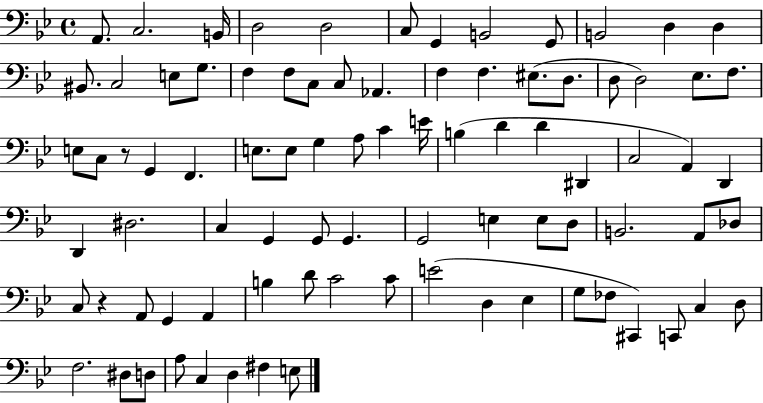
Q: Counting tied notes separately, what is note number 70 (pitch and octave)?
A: Eb3